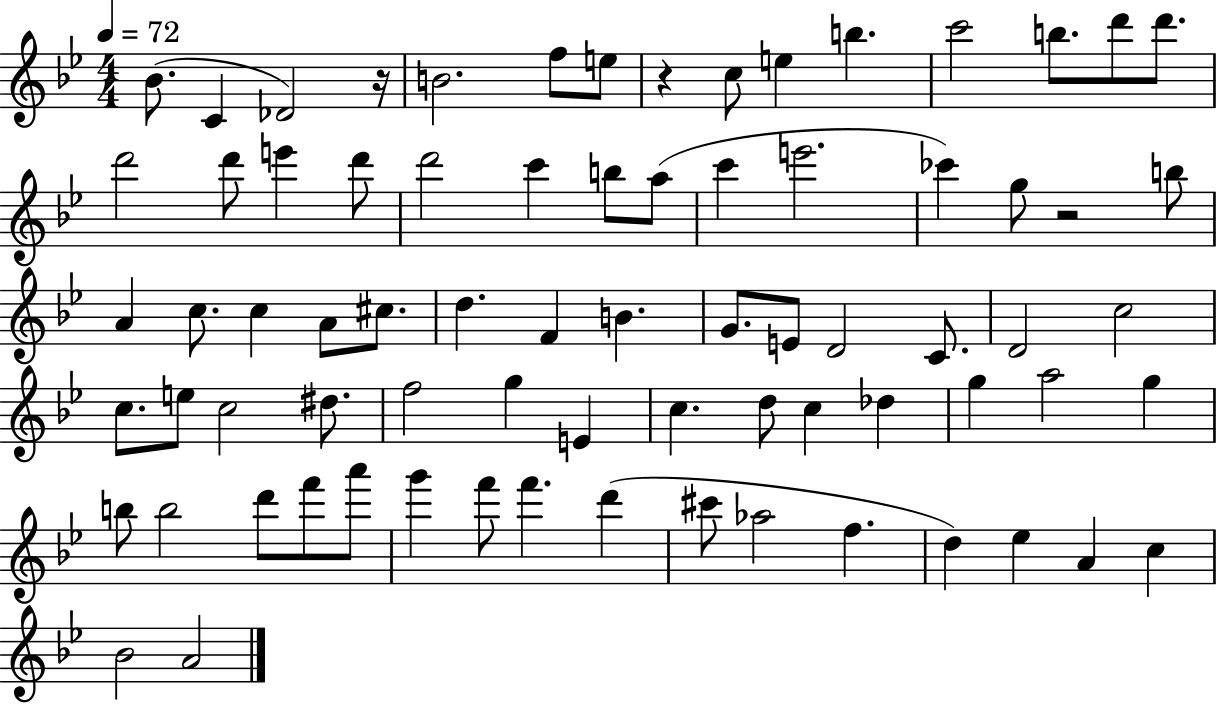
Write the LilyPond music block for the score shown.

{
  \clef treble
  \numericTimeSignature
  \time 4/4
  \key bes \major
  \tempo 4 = 72
  bes'8.( c'4 des'2) r16 | b'2. f''8 e''8 | r4 c''8 e''4 b''4. | c'''2 b''8. d'''8 d'''8. | \break d'''2 d'''8 e'''4 d'''8 | d'''2 c'''4 b''8 a''8( | c'''4 e'''2. | ces'''4) g''8 r2 b''8 | \break a'4 c''8. c''4 a'8 cis''8. | d''4. f'4 b'4. | g'8. e'8 d'2 c'8. | d'2 c''2 | \break c''8. e''8 c''2 dis''8. | f''2 g''4 e'4 | c''4. d''8 c''4 des''4 | g''4 a''2 g''4 | \break b''8 b''2 d'''8 f'''8 a'''8 | g'''4 f'''8 f'''4. d'''4( | cis'''8 aes''2 f''4. | d''4) ees''4 a'4 c''4 | \break bes'2 a'2 | \bar "|."
}